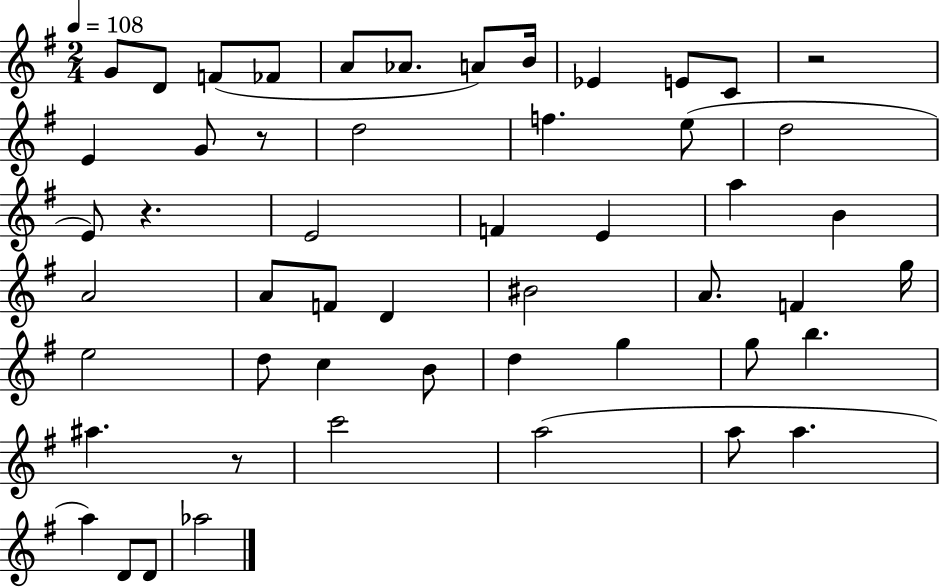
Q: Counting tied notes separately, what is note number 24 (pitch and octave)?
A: A4